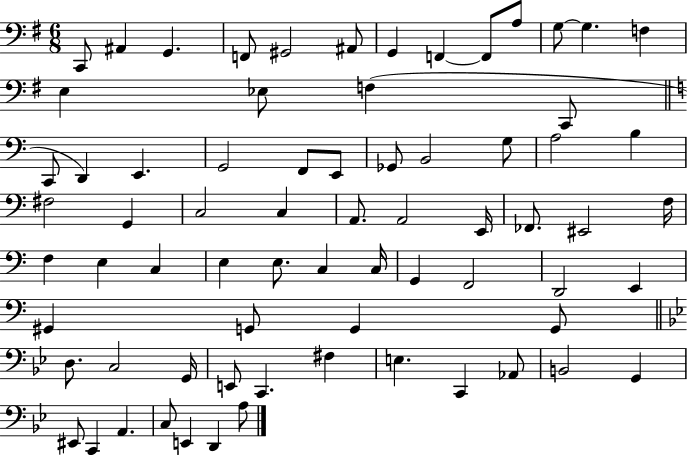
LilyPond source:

{
  \clef bass
  \numericTimeSignature
  \time 6/8
  \key g \major
  c,8 ais,4 g,4. | f,8 gis,2 ais,8 | g,4 f,4~ f,8 a8 | g8~ g4. f4 | \break e4 ees8 f4( c,8 | \bar "||" \break \key a \minor c,8 d,4) e,4. | g,2 f,8 e,8 | ges,8 b,2 g8 | a2 b4 | \break fis2 g,4 | c2 c4 | a,8. a,2 e,16 | fes,8. eis,2 f16 | \break f4 e4 c4 | e4 e8. c4 c16 | g,4 f,2 | d,2 e,4 | \break gis,4 g,8 g,4 g,8 | \bar "||" \break \key g \minor d8. c2 g,16 | e,8 c,4. fis4 | e4. c,4 aes,8 | b,2 g,4 | \break eis,8 c,4 a,4. | c8 e,4 d,4 a8 | \bar "|."
}